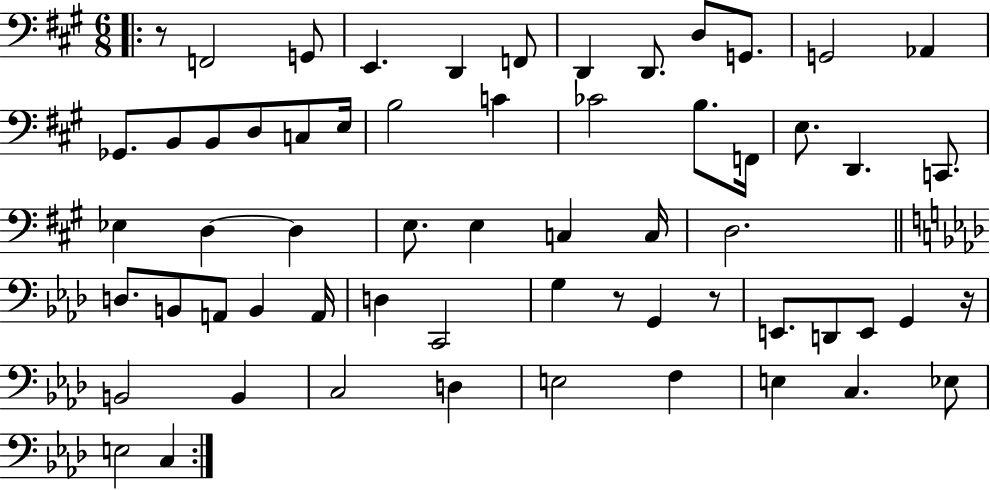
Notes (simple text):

R/e F2/h G2/e E2/q. D2/q F2/e D2/q D2/e. D3/e G2/e. G2/h Ab2/q Gb2/e. B2/e B2/e D3/e C3/e E3/s B3/h C4/q Cb4/h B3/e. F2/s E3/e. D2/q. C2/e. Eb3/q D3/q D3/q E3/e. E3/q C3/q C3/s D3/h. D3/e. B2/e A2/e B2/q A2/s D3/q C2/h G3/q R/e G2/q R/e E2/e. D2/e E2/e G2/q R/s B2/h B2/q C3/h D3/q E3/h F3/q E3/q C3/q. Eb3/e E3/h C3/q